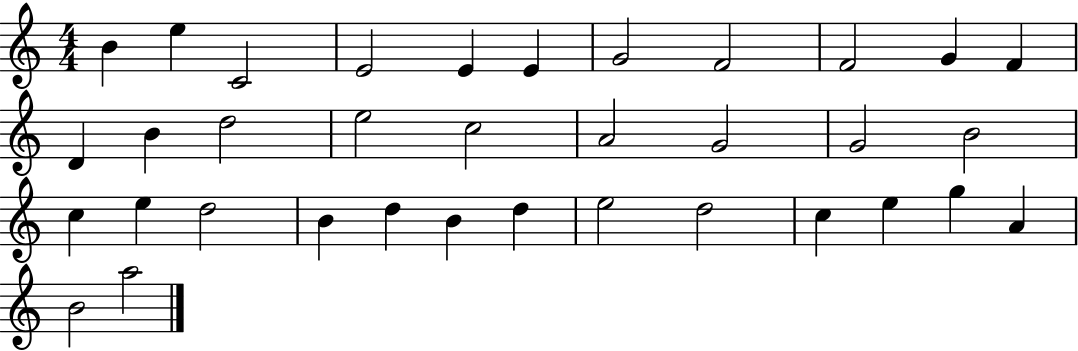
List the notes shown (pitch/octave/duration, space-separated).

B4/q E5/q C4/h E4/h E4/q E4/q G4/h F4/h F4/h G4/q F4/q D4/q B4/q D5/h E5/h C5/h A4/h G4/h G4/h B4/h C5/q E5/q D5/h B4/q D5/q B4/q D5/q E5/h D5/h C5/q E5/q G5/q A4/q B4/h A5/h